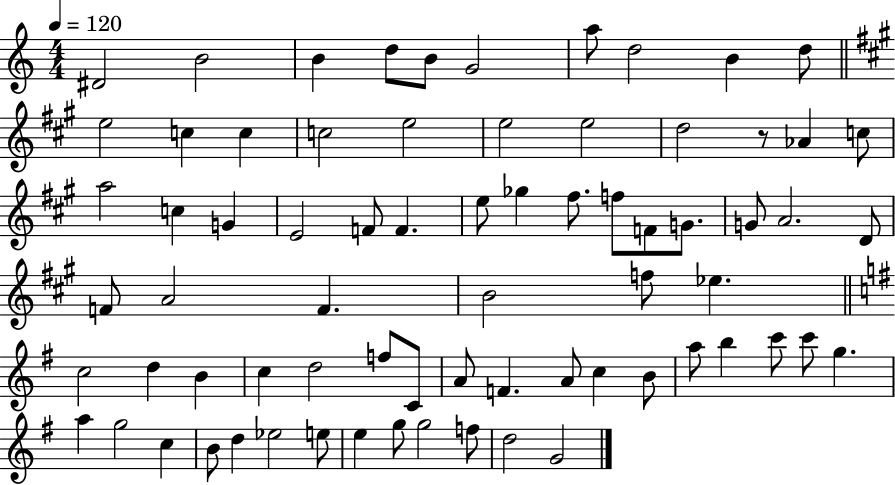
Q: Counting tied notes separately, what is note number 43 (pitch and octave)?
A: D5